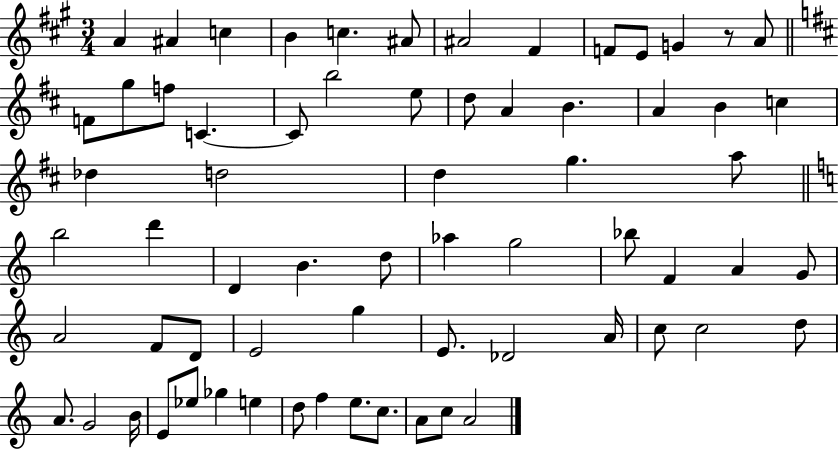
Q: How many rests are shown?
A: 1